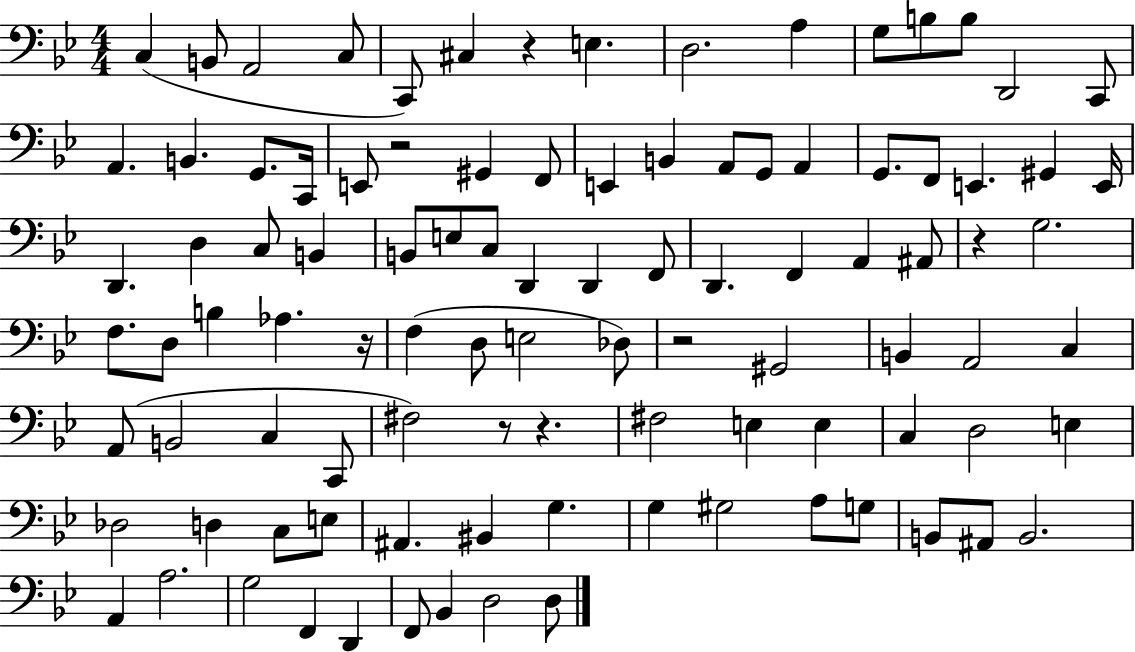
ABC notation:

X:1
T:
M:4/4
L:1/8
K:Bb clef=bass
(C,2 =B,, A,,4 C, | C,,) ^C,2 z2 =E,3 | D,6 A,2 | G, =B, =B, D,,4 C,, |
A,,3 =B,,3 G,,3/2 C,,/2 | =E,, z4 ^G,,2 F,, | =E,,2 =B,,2 A,, G,, A,,2 | G,,3/2 F,, =E,,3 ^G,,2 =E,,/2 |
D,,3 D,2 C, =B,,2 | =B,, =E, C, D,,2 D,,2 F,, | D,,3 F,,2 A,,2 ^A,, | z2 G,6 |
F,3/2 D, =B,2 _A,3 z/2 | (F,2 D, =E,4 _D,) | z4 ^G,,4 | =B,,2 A,,4 C,2 |
(A,, =B,,4 C,2 C,, | ^F,4) z z3 | ^F,4 =E,2 =E,2 | C,2 D,4 =E,2 |
_D,4 =D,2 C, =E, | ^A,,3 ^B,,2 G,3 | G,2 ^G,4 A, =G, | =B,, ^A,, =B,,6 |
A,,2 A,6 | G,4 F,,2 D,,2 | F,, B,,2 D,4 D, |]